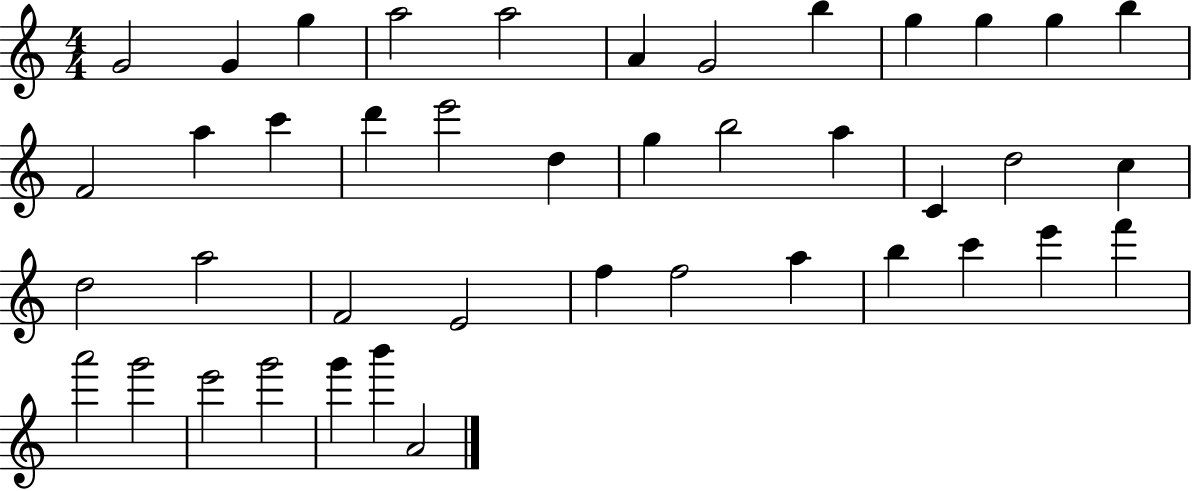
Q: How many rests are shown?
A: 0